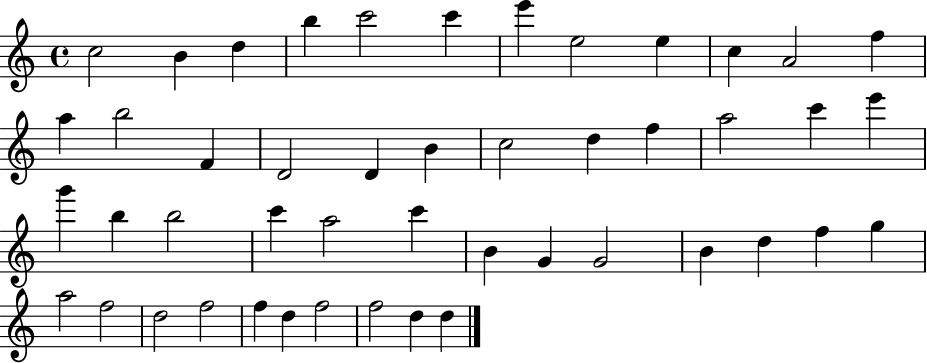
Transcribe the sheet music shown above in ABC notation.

X:1
T:
M:C
L:1/8
K:C
c4 B2 d2 | b2 c'4 c'2 | e'2 e4 e2 | c2 A4 f2 |
a2 b4 F2 | D4 D2 B2 | c4 d2 f2 | a4 c'2 e'2 |
g'2 b2 b4 | c'2 a4 c'2 | B2 G2 G4 | B2 d2 f2 g2 |
a4 f4 | d4 f4 | f2 d2 f4 | f4 d2 d2 |]